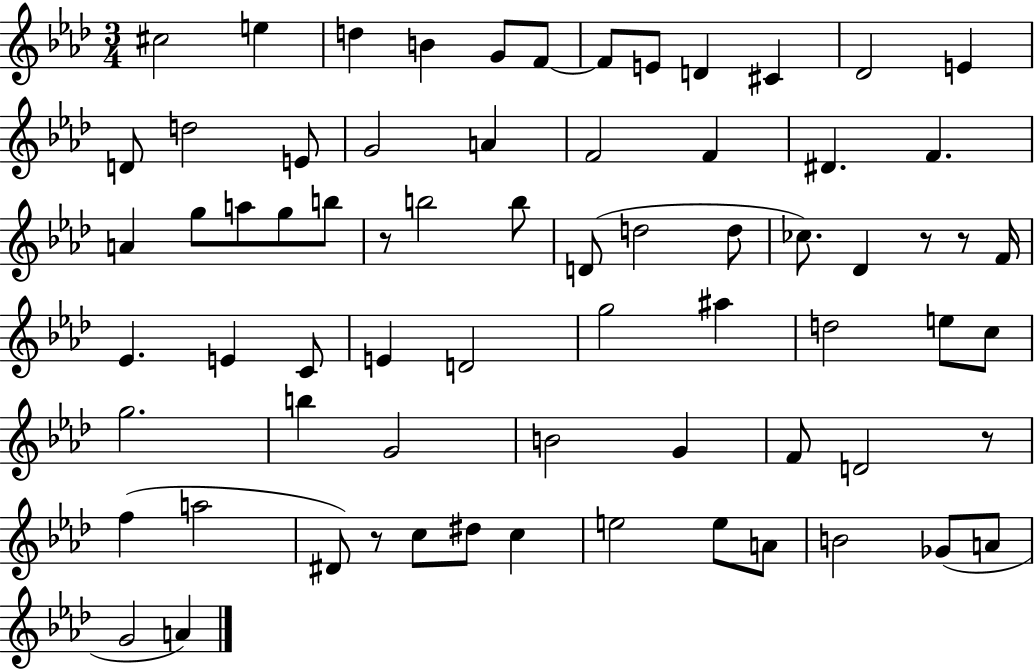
{
  \clef treble
  \numericTimeSignature
  \time 3/4
  \key aes \major
  cis''2 e''4 | d''4 b'4 g'8 f'8~ | f'8 e'8 d'4 cis'4 | des'2 e'4 | \break d'8 d''2 e'8 | g'2 a'4 | f'2 f'4 | dis'4. f'4. | \break a'4 g''8 a''8 g''8 b''8 | r8 b''2 b''8 | d'8( d''2 d''8 | ces''8.) des'4 r8 r8 f'16 | \break ees'4. e'4 c'8 | e'4 d'2 | g''2 ais''4 | d''2 e''8 c''8 | \break g''2. | b''4 g'2 | b'2 g'4 | f'8 d'2 r8 | \break f''4( a''2 | dis'8) r8 c''8 dis''8 c''4 | e''2 e''8 a'8 | b'2 ges'8( a'8 | \break g'2 a'4) | \bar "|."
}